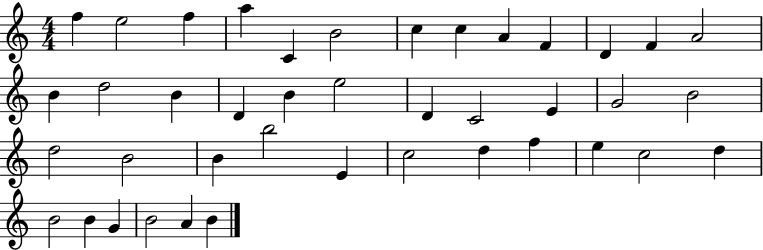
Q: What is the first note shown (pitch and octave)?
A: F5